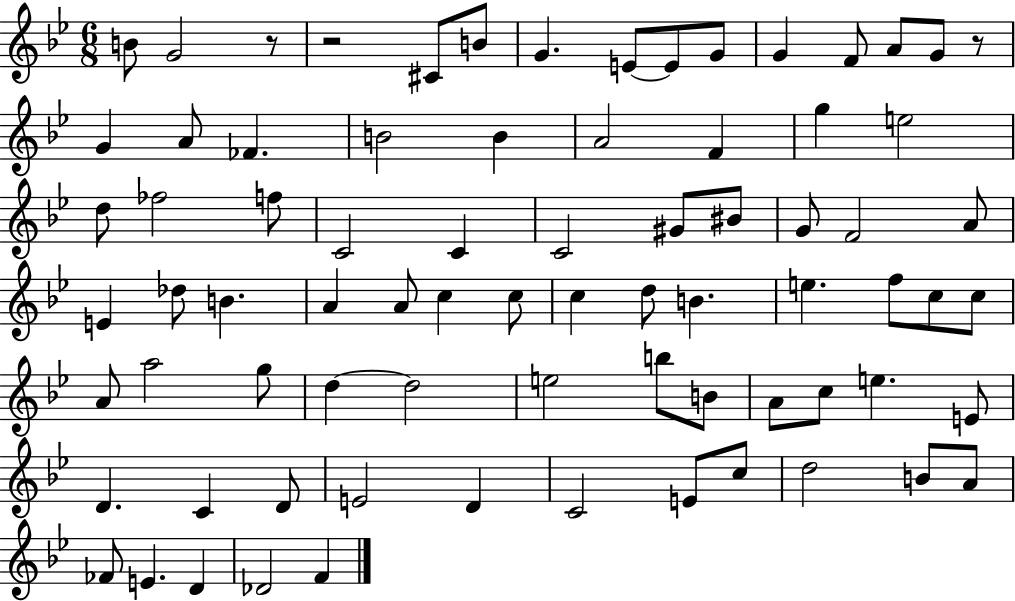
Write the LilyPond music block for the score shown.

{
  \clef treble
  \numericTimeSignature
  \time 6/8
  \key bes \major
  b'8 g'2 r8 | r2 cis'8 b'8 | g'4. e'8~ e'8 g'8 | g'4 f'8 a'8 g'8 r8 | \break g'4 a'8 fes'4. | b'2 b'4 | a'2 f'4 | g''4 e''2 | \break d''8 fes''2 f''8 | c'2 c'4 | c'2 gis'8 bis'8 | g'8 f'2 a'8 | \break e'4 des''8 b'4. | a'4 a'8 c''4 c''8 | c''4 d''8 b'4. | e''4. f''8 c''8 c''8 | \break a'8 a''2 g''8 | d''4~ d''2 | e''2 b''8 b'8 | a'8 c''8 e''4. e'8 | \break d'4. c'4 d'8 | e'2 d'4 | c'2 e'8 c''8 | d''2 b'8 a'8 | \break fes'8 e'4. d'4 | des'2 f'4 | \bar "|."
}